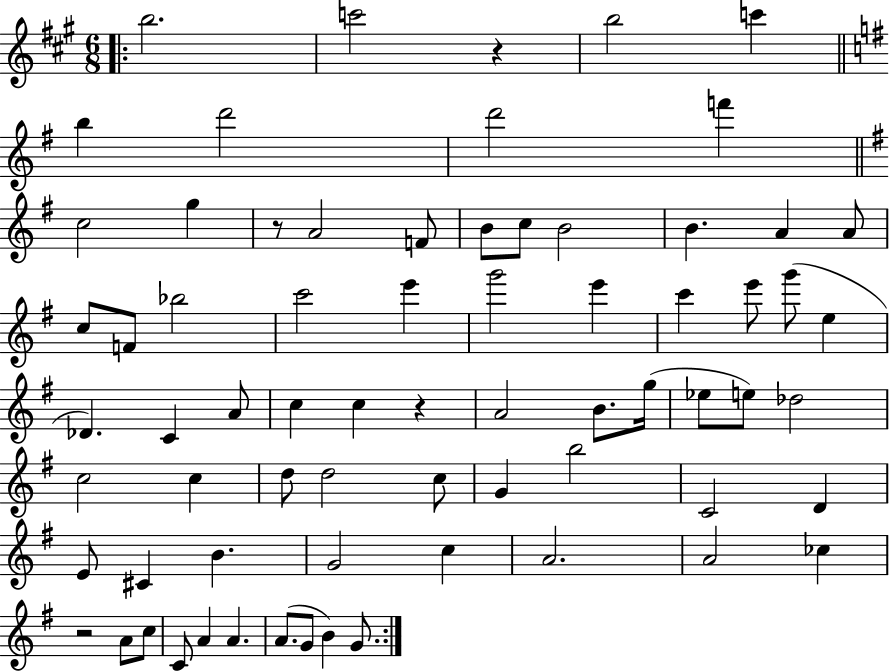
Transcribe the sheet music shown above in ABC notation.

X:1
T:
M:6/8
L:1/8
K:A
|: b6 | =c'4 z2 | b4 =c'2 ||
K:G
b2 d'4 | d'4 =f'2 ||
K:Em
c4 g2 | z A4 =F | B c B4 | B3 A2 A |
c =F _b4 | c'4 e'2 | g'4 e'2 | c'2 e' (g' e2 |
_D3) C2 A | c2 c2 z2 | A4 B3/2 (g/2 | _e =e) _d4 |
c4 c2 | d d4 c | G2 b4 | C4 D2 |
E ^C2 B3 | G4 c2 | A6 | A4 _c2 |
z4 A c | C A2 A3 | (A3/2 G B2) G3/2 :|